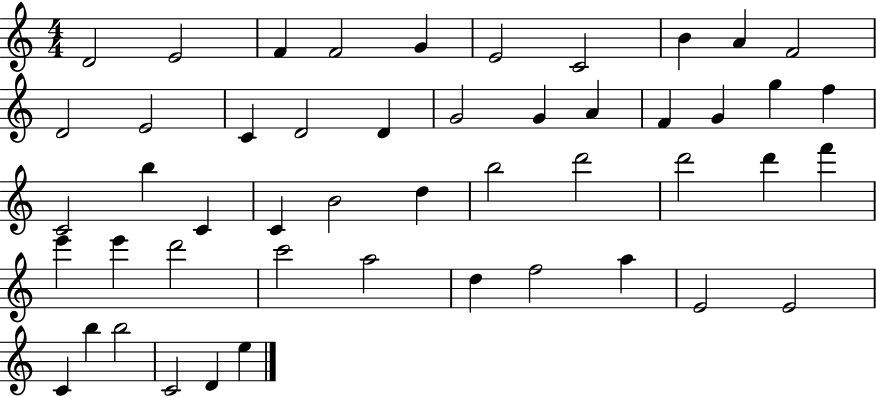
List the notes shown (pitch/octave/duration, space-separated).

D4/h E4/h F4/q F4/h G4/q E4/h C4/h B4/q A4/q F4/h D4/h E4/h C4/q D4/h D4/q G4/h G4/q A4/q F4/q G4/q G5/q F5/q C4/h B5/q C4/q C4/q B4/h D5/q B5/h D6/h D6/h D6/q F6/q E6/q E6/q D6/h C6/h A5/h D5/q F5/h A5/q E4/h E4/h C4/q B5/q B5/h C4/h D4/q E5/q